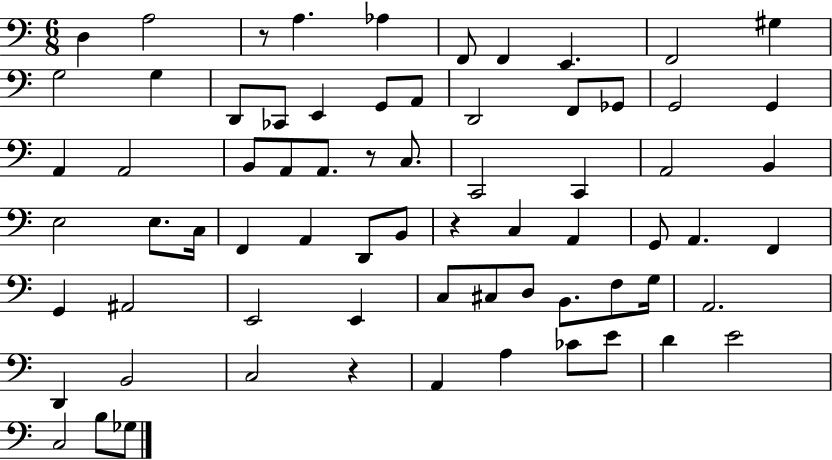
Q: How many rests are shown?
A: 4